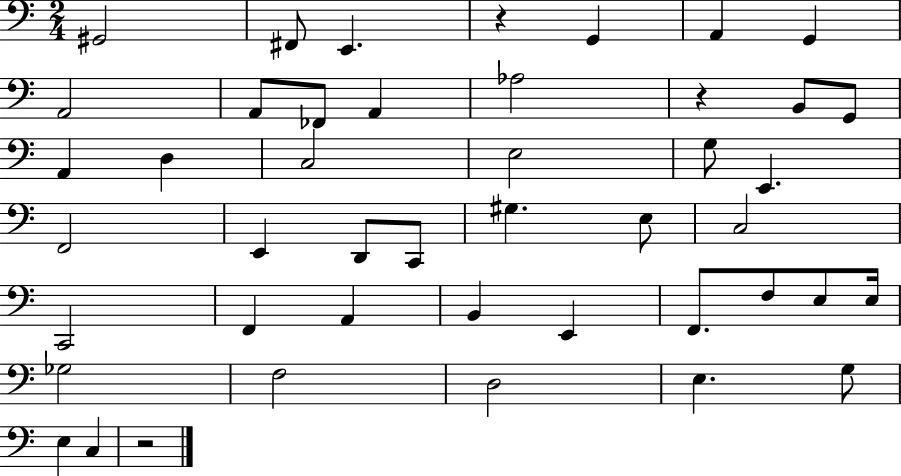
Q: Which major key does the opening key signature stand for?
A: C major